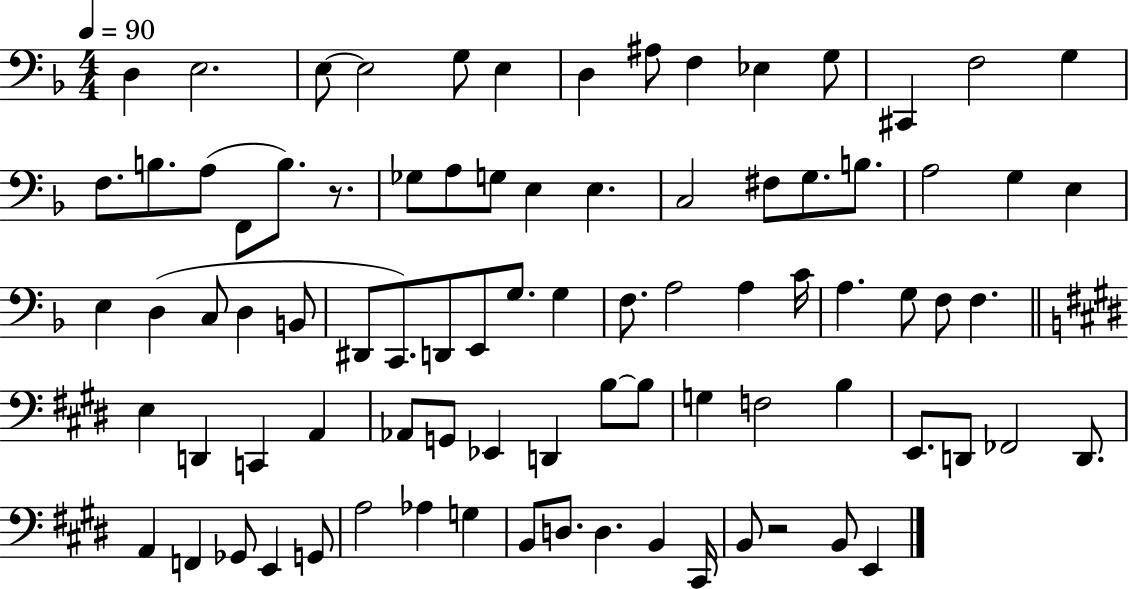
D3/q E3/h. E3/e E3/h G3/e E3/q D3/q A#3/e F3/q Eb3/q G3/e C#2/q F3/h G3/q F3/e. B3/e. A3/e F2/e B3/e. R/e. Gb3/e A3/e G3/e E3/q E3/q. C3/h F#3/e G3/e. B3/e. A3/h G3/q E3/q E3/q D3/q C3/e D3/q B2/e D#2/e C2/e. D2/e E2/e G3/e. G3/q F3/e. A3/h A3/q C4/s A3/q. G3/e F3/e F3/q. E3/q D2/q C2/q A2/q Ab2/e G2/e Eb2/q D2/q B3/e B3/e G3/q F3/h B3/q E2/e. D2/e Fb2/h D2/e. A2/q F2/q Gb2/e E2/q G2/e A3/h Ab3/q G3/q B2/e D3/e. D3/q. B2/q C#2/s B2/e R/h B2/e E2/q